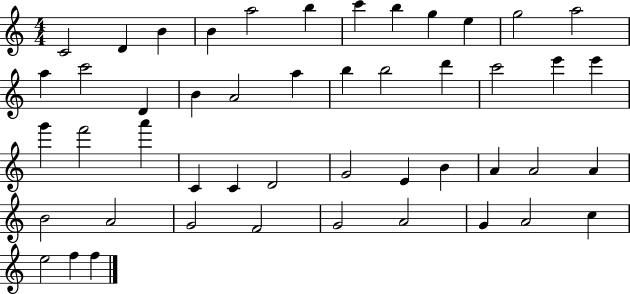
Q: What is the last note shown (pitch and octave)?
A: F5